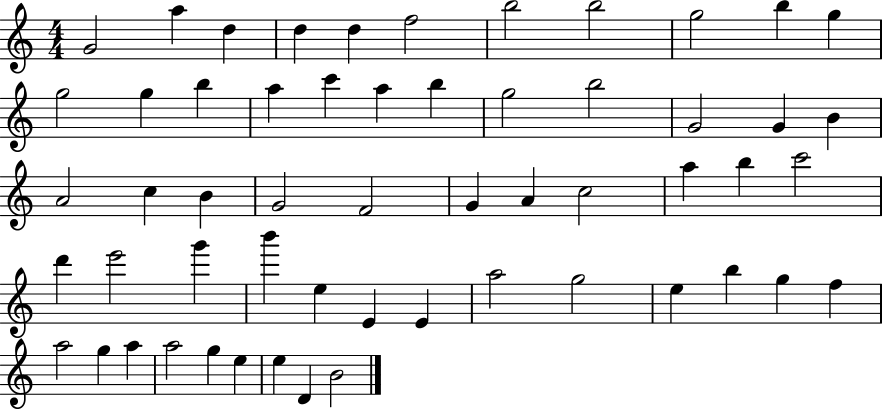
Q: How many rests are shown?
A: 0